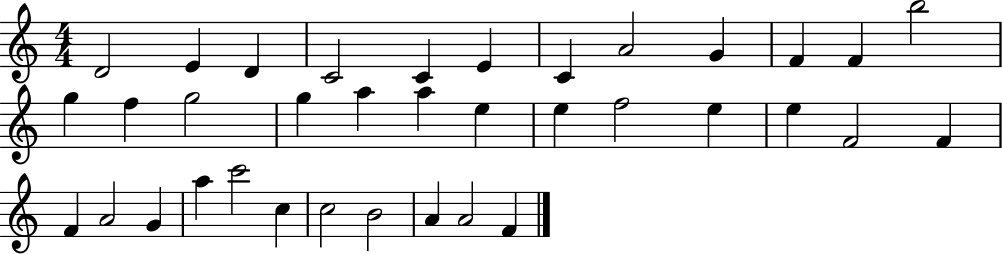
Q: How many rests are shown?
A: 0